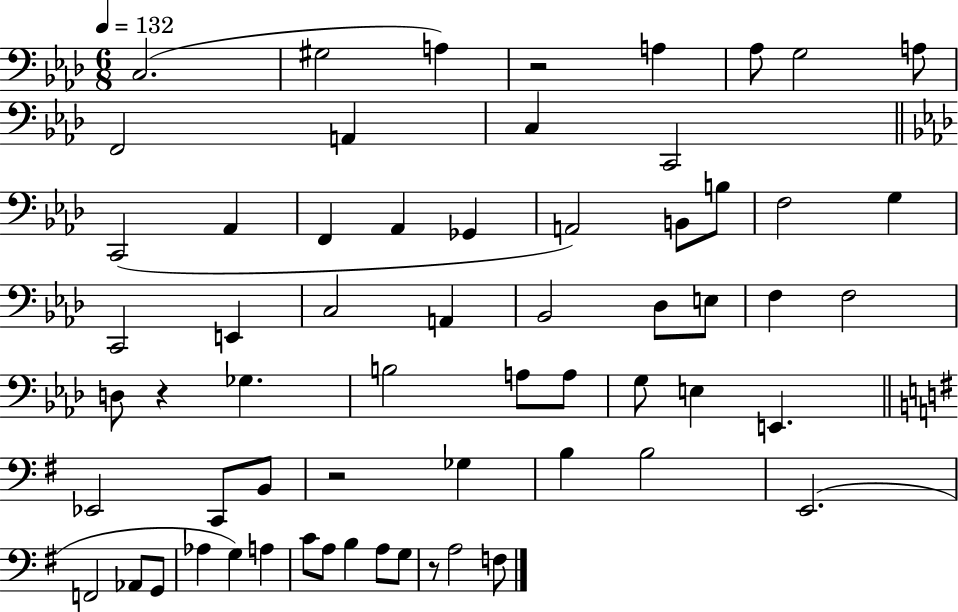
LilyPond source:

{
  \clef bass
  \numericTimeSignature
  \time 6/8
  \key aes \major
  \tempo 4 = 132
  c2.( | gis2 a4) | r2 a4 | aes8 g2 a8 | \break f,2 a,4 | c4 c,2 | \bar "||" \break \key aes \major c,2( aes,4 | f,4 aes,4 ges,4 | a,2) b,8 b8 | f2 g4 | \break c,2 e,4 | c2 a,4 | bes,2 des8 e8 | f4 f2 | \break d8 r4 ges4. | b2 a8 a8 | g8 e4 e,4. | \bar "||" \break \key e \minor ees,2 c,8 b,8 | r2 ges4 | b4 b2 | e,2.( | \break f,2 aes,8 g,8 | aes4 g4) a4 | c'8 a8 b4 a8 g8 | r8 a2 f8 | \break \bar "|."
}